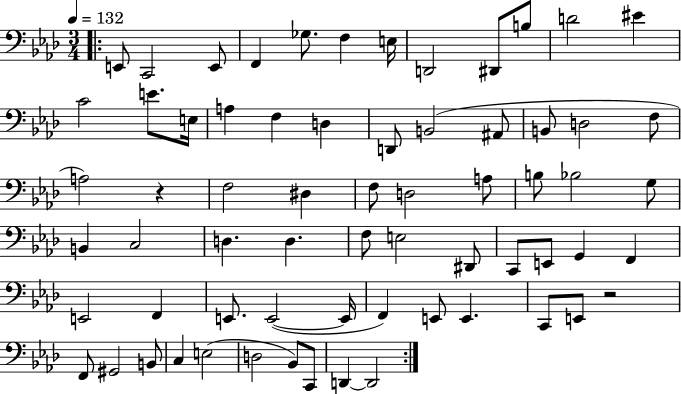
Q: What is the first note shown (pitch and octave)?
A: E2